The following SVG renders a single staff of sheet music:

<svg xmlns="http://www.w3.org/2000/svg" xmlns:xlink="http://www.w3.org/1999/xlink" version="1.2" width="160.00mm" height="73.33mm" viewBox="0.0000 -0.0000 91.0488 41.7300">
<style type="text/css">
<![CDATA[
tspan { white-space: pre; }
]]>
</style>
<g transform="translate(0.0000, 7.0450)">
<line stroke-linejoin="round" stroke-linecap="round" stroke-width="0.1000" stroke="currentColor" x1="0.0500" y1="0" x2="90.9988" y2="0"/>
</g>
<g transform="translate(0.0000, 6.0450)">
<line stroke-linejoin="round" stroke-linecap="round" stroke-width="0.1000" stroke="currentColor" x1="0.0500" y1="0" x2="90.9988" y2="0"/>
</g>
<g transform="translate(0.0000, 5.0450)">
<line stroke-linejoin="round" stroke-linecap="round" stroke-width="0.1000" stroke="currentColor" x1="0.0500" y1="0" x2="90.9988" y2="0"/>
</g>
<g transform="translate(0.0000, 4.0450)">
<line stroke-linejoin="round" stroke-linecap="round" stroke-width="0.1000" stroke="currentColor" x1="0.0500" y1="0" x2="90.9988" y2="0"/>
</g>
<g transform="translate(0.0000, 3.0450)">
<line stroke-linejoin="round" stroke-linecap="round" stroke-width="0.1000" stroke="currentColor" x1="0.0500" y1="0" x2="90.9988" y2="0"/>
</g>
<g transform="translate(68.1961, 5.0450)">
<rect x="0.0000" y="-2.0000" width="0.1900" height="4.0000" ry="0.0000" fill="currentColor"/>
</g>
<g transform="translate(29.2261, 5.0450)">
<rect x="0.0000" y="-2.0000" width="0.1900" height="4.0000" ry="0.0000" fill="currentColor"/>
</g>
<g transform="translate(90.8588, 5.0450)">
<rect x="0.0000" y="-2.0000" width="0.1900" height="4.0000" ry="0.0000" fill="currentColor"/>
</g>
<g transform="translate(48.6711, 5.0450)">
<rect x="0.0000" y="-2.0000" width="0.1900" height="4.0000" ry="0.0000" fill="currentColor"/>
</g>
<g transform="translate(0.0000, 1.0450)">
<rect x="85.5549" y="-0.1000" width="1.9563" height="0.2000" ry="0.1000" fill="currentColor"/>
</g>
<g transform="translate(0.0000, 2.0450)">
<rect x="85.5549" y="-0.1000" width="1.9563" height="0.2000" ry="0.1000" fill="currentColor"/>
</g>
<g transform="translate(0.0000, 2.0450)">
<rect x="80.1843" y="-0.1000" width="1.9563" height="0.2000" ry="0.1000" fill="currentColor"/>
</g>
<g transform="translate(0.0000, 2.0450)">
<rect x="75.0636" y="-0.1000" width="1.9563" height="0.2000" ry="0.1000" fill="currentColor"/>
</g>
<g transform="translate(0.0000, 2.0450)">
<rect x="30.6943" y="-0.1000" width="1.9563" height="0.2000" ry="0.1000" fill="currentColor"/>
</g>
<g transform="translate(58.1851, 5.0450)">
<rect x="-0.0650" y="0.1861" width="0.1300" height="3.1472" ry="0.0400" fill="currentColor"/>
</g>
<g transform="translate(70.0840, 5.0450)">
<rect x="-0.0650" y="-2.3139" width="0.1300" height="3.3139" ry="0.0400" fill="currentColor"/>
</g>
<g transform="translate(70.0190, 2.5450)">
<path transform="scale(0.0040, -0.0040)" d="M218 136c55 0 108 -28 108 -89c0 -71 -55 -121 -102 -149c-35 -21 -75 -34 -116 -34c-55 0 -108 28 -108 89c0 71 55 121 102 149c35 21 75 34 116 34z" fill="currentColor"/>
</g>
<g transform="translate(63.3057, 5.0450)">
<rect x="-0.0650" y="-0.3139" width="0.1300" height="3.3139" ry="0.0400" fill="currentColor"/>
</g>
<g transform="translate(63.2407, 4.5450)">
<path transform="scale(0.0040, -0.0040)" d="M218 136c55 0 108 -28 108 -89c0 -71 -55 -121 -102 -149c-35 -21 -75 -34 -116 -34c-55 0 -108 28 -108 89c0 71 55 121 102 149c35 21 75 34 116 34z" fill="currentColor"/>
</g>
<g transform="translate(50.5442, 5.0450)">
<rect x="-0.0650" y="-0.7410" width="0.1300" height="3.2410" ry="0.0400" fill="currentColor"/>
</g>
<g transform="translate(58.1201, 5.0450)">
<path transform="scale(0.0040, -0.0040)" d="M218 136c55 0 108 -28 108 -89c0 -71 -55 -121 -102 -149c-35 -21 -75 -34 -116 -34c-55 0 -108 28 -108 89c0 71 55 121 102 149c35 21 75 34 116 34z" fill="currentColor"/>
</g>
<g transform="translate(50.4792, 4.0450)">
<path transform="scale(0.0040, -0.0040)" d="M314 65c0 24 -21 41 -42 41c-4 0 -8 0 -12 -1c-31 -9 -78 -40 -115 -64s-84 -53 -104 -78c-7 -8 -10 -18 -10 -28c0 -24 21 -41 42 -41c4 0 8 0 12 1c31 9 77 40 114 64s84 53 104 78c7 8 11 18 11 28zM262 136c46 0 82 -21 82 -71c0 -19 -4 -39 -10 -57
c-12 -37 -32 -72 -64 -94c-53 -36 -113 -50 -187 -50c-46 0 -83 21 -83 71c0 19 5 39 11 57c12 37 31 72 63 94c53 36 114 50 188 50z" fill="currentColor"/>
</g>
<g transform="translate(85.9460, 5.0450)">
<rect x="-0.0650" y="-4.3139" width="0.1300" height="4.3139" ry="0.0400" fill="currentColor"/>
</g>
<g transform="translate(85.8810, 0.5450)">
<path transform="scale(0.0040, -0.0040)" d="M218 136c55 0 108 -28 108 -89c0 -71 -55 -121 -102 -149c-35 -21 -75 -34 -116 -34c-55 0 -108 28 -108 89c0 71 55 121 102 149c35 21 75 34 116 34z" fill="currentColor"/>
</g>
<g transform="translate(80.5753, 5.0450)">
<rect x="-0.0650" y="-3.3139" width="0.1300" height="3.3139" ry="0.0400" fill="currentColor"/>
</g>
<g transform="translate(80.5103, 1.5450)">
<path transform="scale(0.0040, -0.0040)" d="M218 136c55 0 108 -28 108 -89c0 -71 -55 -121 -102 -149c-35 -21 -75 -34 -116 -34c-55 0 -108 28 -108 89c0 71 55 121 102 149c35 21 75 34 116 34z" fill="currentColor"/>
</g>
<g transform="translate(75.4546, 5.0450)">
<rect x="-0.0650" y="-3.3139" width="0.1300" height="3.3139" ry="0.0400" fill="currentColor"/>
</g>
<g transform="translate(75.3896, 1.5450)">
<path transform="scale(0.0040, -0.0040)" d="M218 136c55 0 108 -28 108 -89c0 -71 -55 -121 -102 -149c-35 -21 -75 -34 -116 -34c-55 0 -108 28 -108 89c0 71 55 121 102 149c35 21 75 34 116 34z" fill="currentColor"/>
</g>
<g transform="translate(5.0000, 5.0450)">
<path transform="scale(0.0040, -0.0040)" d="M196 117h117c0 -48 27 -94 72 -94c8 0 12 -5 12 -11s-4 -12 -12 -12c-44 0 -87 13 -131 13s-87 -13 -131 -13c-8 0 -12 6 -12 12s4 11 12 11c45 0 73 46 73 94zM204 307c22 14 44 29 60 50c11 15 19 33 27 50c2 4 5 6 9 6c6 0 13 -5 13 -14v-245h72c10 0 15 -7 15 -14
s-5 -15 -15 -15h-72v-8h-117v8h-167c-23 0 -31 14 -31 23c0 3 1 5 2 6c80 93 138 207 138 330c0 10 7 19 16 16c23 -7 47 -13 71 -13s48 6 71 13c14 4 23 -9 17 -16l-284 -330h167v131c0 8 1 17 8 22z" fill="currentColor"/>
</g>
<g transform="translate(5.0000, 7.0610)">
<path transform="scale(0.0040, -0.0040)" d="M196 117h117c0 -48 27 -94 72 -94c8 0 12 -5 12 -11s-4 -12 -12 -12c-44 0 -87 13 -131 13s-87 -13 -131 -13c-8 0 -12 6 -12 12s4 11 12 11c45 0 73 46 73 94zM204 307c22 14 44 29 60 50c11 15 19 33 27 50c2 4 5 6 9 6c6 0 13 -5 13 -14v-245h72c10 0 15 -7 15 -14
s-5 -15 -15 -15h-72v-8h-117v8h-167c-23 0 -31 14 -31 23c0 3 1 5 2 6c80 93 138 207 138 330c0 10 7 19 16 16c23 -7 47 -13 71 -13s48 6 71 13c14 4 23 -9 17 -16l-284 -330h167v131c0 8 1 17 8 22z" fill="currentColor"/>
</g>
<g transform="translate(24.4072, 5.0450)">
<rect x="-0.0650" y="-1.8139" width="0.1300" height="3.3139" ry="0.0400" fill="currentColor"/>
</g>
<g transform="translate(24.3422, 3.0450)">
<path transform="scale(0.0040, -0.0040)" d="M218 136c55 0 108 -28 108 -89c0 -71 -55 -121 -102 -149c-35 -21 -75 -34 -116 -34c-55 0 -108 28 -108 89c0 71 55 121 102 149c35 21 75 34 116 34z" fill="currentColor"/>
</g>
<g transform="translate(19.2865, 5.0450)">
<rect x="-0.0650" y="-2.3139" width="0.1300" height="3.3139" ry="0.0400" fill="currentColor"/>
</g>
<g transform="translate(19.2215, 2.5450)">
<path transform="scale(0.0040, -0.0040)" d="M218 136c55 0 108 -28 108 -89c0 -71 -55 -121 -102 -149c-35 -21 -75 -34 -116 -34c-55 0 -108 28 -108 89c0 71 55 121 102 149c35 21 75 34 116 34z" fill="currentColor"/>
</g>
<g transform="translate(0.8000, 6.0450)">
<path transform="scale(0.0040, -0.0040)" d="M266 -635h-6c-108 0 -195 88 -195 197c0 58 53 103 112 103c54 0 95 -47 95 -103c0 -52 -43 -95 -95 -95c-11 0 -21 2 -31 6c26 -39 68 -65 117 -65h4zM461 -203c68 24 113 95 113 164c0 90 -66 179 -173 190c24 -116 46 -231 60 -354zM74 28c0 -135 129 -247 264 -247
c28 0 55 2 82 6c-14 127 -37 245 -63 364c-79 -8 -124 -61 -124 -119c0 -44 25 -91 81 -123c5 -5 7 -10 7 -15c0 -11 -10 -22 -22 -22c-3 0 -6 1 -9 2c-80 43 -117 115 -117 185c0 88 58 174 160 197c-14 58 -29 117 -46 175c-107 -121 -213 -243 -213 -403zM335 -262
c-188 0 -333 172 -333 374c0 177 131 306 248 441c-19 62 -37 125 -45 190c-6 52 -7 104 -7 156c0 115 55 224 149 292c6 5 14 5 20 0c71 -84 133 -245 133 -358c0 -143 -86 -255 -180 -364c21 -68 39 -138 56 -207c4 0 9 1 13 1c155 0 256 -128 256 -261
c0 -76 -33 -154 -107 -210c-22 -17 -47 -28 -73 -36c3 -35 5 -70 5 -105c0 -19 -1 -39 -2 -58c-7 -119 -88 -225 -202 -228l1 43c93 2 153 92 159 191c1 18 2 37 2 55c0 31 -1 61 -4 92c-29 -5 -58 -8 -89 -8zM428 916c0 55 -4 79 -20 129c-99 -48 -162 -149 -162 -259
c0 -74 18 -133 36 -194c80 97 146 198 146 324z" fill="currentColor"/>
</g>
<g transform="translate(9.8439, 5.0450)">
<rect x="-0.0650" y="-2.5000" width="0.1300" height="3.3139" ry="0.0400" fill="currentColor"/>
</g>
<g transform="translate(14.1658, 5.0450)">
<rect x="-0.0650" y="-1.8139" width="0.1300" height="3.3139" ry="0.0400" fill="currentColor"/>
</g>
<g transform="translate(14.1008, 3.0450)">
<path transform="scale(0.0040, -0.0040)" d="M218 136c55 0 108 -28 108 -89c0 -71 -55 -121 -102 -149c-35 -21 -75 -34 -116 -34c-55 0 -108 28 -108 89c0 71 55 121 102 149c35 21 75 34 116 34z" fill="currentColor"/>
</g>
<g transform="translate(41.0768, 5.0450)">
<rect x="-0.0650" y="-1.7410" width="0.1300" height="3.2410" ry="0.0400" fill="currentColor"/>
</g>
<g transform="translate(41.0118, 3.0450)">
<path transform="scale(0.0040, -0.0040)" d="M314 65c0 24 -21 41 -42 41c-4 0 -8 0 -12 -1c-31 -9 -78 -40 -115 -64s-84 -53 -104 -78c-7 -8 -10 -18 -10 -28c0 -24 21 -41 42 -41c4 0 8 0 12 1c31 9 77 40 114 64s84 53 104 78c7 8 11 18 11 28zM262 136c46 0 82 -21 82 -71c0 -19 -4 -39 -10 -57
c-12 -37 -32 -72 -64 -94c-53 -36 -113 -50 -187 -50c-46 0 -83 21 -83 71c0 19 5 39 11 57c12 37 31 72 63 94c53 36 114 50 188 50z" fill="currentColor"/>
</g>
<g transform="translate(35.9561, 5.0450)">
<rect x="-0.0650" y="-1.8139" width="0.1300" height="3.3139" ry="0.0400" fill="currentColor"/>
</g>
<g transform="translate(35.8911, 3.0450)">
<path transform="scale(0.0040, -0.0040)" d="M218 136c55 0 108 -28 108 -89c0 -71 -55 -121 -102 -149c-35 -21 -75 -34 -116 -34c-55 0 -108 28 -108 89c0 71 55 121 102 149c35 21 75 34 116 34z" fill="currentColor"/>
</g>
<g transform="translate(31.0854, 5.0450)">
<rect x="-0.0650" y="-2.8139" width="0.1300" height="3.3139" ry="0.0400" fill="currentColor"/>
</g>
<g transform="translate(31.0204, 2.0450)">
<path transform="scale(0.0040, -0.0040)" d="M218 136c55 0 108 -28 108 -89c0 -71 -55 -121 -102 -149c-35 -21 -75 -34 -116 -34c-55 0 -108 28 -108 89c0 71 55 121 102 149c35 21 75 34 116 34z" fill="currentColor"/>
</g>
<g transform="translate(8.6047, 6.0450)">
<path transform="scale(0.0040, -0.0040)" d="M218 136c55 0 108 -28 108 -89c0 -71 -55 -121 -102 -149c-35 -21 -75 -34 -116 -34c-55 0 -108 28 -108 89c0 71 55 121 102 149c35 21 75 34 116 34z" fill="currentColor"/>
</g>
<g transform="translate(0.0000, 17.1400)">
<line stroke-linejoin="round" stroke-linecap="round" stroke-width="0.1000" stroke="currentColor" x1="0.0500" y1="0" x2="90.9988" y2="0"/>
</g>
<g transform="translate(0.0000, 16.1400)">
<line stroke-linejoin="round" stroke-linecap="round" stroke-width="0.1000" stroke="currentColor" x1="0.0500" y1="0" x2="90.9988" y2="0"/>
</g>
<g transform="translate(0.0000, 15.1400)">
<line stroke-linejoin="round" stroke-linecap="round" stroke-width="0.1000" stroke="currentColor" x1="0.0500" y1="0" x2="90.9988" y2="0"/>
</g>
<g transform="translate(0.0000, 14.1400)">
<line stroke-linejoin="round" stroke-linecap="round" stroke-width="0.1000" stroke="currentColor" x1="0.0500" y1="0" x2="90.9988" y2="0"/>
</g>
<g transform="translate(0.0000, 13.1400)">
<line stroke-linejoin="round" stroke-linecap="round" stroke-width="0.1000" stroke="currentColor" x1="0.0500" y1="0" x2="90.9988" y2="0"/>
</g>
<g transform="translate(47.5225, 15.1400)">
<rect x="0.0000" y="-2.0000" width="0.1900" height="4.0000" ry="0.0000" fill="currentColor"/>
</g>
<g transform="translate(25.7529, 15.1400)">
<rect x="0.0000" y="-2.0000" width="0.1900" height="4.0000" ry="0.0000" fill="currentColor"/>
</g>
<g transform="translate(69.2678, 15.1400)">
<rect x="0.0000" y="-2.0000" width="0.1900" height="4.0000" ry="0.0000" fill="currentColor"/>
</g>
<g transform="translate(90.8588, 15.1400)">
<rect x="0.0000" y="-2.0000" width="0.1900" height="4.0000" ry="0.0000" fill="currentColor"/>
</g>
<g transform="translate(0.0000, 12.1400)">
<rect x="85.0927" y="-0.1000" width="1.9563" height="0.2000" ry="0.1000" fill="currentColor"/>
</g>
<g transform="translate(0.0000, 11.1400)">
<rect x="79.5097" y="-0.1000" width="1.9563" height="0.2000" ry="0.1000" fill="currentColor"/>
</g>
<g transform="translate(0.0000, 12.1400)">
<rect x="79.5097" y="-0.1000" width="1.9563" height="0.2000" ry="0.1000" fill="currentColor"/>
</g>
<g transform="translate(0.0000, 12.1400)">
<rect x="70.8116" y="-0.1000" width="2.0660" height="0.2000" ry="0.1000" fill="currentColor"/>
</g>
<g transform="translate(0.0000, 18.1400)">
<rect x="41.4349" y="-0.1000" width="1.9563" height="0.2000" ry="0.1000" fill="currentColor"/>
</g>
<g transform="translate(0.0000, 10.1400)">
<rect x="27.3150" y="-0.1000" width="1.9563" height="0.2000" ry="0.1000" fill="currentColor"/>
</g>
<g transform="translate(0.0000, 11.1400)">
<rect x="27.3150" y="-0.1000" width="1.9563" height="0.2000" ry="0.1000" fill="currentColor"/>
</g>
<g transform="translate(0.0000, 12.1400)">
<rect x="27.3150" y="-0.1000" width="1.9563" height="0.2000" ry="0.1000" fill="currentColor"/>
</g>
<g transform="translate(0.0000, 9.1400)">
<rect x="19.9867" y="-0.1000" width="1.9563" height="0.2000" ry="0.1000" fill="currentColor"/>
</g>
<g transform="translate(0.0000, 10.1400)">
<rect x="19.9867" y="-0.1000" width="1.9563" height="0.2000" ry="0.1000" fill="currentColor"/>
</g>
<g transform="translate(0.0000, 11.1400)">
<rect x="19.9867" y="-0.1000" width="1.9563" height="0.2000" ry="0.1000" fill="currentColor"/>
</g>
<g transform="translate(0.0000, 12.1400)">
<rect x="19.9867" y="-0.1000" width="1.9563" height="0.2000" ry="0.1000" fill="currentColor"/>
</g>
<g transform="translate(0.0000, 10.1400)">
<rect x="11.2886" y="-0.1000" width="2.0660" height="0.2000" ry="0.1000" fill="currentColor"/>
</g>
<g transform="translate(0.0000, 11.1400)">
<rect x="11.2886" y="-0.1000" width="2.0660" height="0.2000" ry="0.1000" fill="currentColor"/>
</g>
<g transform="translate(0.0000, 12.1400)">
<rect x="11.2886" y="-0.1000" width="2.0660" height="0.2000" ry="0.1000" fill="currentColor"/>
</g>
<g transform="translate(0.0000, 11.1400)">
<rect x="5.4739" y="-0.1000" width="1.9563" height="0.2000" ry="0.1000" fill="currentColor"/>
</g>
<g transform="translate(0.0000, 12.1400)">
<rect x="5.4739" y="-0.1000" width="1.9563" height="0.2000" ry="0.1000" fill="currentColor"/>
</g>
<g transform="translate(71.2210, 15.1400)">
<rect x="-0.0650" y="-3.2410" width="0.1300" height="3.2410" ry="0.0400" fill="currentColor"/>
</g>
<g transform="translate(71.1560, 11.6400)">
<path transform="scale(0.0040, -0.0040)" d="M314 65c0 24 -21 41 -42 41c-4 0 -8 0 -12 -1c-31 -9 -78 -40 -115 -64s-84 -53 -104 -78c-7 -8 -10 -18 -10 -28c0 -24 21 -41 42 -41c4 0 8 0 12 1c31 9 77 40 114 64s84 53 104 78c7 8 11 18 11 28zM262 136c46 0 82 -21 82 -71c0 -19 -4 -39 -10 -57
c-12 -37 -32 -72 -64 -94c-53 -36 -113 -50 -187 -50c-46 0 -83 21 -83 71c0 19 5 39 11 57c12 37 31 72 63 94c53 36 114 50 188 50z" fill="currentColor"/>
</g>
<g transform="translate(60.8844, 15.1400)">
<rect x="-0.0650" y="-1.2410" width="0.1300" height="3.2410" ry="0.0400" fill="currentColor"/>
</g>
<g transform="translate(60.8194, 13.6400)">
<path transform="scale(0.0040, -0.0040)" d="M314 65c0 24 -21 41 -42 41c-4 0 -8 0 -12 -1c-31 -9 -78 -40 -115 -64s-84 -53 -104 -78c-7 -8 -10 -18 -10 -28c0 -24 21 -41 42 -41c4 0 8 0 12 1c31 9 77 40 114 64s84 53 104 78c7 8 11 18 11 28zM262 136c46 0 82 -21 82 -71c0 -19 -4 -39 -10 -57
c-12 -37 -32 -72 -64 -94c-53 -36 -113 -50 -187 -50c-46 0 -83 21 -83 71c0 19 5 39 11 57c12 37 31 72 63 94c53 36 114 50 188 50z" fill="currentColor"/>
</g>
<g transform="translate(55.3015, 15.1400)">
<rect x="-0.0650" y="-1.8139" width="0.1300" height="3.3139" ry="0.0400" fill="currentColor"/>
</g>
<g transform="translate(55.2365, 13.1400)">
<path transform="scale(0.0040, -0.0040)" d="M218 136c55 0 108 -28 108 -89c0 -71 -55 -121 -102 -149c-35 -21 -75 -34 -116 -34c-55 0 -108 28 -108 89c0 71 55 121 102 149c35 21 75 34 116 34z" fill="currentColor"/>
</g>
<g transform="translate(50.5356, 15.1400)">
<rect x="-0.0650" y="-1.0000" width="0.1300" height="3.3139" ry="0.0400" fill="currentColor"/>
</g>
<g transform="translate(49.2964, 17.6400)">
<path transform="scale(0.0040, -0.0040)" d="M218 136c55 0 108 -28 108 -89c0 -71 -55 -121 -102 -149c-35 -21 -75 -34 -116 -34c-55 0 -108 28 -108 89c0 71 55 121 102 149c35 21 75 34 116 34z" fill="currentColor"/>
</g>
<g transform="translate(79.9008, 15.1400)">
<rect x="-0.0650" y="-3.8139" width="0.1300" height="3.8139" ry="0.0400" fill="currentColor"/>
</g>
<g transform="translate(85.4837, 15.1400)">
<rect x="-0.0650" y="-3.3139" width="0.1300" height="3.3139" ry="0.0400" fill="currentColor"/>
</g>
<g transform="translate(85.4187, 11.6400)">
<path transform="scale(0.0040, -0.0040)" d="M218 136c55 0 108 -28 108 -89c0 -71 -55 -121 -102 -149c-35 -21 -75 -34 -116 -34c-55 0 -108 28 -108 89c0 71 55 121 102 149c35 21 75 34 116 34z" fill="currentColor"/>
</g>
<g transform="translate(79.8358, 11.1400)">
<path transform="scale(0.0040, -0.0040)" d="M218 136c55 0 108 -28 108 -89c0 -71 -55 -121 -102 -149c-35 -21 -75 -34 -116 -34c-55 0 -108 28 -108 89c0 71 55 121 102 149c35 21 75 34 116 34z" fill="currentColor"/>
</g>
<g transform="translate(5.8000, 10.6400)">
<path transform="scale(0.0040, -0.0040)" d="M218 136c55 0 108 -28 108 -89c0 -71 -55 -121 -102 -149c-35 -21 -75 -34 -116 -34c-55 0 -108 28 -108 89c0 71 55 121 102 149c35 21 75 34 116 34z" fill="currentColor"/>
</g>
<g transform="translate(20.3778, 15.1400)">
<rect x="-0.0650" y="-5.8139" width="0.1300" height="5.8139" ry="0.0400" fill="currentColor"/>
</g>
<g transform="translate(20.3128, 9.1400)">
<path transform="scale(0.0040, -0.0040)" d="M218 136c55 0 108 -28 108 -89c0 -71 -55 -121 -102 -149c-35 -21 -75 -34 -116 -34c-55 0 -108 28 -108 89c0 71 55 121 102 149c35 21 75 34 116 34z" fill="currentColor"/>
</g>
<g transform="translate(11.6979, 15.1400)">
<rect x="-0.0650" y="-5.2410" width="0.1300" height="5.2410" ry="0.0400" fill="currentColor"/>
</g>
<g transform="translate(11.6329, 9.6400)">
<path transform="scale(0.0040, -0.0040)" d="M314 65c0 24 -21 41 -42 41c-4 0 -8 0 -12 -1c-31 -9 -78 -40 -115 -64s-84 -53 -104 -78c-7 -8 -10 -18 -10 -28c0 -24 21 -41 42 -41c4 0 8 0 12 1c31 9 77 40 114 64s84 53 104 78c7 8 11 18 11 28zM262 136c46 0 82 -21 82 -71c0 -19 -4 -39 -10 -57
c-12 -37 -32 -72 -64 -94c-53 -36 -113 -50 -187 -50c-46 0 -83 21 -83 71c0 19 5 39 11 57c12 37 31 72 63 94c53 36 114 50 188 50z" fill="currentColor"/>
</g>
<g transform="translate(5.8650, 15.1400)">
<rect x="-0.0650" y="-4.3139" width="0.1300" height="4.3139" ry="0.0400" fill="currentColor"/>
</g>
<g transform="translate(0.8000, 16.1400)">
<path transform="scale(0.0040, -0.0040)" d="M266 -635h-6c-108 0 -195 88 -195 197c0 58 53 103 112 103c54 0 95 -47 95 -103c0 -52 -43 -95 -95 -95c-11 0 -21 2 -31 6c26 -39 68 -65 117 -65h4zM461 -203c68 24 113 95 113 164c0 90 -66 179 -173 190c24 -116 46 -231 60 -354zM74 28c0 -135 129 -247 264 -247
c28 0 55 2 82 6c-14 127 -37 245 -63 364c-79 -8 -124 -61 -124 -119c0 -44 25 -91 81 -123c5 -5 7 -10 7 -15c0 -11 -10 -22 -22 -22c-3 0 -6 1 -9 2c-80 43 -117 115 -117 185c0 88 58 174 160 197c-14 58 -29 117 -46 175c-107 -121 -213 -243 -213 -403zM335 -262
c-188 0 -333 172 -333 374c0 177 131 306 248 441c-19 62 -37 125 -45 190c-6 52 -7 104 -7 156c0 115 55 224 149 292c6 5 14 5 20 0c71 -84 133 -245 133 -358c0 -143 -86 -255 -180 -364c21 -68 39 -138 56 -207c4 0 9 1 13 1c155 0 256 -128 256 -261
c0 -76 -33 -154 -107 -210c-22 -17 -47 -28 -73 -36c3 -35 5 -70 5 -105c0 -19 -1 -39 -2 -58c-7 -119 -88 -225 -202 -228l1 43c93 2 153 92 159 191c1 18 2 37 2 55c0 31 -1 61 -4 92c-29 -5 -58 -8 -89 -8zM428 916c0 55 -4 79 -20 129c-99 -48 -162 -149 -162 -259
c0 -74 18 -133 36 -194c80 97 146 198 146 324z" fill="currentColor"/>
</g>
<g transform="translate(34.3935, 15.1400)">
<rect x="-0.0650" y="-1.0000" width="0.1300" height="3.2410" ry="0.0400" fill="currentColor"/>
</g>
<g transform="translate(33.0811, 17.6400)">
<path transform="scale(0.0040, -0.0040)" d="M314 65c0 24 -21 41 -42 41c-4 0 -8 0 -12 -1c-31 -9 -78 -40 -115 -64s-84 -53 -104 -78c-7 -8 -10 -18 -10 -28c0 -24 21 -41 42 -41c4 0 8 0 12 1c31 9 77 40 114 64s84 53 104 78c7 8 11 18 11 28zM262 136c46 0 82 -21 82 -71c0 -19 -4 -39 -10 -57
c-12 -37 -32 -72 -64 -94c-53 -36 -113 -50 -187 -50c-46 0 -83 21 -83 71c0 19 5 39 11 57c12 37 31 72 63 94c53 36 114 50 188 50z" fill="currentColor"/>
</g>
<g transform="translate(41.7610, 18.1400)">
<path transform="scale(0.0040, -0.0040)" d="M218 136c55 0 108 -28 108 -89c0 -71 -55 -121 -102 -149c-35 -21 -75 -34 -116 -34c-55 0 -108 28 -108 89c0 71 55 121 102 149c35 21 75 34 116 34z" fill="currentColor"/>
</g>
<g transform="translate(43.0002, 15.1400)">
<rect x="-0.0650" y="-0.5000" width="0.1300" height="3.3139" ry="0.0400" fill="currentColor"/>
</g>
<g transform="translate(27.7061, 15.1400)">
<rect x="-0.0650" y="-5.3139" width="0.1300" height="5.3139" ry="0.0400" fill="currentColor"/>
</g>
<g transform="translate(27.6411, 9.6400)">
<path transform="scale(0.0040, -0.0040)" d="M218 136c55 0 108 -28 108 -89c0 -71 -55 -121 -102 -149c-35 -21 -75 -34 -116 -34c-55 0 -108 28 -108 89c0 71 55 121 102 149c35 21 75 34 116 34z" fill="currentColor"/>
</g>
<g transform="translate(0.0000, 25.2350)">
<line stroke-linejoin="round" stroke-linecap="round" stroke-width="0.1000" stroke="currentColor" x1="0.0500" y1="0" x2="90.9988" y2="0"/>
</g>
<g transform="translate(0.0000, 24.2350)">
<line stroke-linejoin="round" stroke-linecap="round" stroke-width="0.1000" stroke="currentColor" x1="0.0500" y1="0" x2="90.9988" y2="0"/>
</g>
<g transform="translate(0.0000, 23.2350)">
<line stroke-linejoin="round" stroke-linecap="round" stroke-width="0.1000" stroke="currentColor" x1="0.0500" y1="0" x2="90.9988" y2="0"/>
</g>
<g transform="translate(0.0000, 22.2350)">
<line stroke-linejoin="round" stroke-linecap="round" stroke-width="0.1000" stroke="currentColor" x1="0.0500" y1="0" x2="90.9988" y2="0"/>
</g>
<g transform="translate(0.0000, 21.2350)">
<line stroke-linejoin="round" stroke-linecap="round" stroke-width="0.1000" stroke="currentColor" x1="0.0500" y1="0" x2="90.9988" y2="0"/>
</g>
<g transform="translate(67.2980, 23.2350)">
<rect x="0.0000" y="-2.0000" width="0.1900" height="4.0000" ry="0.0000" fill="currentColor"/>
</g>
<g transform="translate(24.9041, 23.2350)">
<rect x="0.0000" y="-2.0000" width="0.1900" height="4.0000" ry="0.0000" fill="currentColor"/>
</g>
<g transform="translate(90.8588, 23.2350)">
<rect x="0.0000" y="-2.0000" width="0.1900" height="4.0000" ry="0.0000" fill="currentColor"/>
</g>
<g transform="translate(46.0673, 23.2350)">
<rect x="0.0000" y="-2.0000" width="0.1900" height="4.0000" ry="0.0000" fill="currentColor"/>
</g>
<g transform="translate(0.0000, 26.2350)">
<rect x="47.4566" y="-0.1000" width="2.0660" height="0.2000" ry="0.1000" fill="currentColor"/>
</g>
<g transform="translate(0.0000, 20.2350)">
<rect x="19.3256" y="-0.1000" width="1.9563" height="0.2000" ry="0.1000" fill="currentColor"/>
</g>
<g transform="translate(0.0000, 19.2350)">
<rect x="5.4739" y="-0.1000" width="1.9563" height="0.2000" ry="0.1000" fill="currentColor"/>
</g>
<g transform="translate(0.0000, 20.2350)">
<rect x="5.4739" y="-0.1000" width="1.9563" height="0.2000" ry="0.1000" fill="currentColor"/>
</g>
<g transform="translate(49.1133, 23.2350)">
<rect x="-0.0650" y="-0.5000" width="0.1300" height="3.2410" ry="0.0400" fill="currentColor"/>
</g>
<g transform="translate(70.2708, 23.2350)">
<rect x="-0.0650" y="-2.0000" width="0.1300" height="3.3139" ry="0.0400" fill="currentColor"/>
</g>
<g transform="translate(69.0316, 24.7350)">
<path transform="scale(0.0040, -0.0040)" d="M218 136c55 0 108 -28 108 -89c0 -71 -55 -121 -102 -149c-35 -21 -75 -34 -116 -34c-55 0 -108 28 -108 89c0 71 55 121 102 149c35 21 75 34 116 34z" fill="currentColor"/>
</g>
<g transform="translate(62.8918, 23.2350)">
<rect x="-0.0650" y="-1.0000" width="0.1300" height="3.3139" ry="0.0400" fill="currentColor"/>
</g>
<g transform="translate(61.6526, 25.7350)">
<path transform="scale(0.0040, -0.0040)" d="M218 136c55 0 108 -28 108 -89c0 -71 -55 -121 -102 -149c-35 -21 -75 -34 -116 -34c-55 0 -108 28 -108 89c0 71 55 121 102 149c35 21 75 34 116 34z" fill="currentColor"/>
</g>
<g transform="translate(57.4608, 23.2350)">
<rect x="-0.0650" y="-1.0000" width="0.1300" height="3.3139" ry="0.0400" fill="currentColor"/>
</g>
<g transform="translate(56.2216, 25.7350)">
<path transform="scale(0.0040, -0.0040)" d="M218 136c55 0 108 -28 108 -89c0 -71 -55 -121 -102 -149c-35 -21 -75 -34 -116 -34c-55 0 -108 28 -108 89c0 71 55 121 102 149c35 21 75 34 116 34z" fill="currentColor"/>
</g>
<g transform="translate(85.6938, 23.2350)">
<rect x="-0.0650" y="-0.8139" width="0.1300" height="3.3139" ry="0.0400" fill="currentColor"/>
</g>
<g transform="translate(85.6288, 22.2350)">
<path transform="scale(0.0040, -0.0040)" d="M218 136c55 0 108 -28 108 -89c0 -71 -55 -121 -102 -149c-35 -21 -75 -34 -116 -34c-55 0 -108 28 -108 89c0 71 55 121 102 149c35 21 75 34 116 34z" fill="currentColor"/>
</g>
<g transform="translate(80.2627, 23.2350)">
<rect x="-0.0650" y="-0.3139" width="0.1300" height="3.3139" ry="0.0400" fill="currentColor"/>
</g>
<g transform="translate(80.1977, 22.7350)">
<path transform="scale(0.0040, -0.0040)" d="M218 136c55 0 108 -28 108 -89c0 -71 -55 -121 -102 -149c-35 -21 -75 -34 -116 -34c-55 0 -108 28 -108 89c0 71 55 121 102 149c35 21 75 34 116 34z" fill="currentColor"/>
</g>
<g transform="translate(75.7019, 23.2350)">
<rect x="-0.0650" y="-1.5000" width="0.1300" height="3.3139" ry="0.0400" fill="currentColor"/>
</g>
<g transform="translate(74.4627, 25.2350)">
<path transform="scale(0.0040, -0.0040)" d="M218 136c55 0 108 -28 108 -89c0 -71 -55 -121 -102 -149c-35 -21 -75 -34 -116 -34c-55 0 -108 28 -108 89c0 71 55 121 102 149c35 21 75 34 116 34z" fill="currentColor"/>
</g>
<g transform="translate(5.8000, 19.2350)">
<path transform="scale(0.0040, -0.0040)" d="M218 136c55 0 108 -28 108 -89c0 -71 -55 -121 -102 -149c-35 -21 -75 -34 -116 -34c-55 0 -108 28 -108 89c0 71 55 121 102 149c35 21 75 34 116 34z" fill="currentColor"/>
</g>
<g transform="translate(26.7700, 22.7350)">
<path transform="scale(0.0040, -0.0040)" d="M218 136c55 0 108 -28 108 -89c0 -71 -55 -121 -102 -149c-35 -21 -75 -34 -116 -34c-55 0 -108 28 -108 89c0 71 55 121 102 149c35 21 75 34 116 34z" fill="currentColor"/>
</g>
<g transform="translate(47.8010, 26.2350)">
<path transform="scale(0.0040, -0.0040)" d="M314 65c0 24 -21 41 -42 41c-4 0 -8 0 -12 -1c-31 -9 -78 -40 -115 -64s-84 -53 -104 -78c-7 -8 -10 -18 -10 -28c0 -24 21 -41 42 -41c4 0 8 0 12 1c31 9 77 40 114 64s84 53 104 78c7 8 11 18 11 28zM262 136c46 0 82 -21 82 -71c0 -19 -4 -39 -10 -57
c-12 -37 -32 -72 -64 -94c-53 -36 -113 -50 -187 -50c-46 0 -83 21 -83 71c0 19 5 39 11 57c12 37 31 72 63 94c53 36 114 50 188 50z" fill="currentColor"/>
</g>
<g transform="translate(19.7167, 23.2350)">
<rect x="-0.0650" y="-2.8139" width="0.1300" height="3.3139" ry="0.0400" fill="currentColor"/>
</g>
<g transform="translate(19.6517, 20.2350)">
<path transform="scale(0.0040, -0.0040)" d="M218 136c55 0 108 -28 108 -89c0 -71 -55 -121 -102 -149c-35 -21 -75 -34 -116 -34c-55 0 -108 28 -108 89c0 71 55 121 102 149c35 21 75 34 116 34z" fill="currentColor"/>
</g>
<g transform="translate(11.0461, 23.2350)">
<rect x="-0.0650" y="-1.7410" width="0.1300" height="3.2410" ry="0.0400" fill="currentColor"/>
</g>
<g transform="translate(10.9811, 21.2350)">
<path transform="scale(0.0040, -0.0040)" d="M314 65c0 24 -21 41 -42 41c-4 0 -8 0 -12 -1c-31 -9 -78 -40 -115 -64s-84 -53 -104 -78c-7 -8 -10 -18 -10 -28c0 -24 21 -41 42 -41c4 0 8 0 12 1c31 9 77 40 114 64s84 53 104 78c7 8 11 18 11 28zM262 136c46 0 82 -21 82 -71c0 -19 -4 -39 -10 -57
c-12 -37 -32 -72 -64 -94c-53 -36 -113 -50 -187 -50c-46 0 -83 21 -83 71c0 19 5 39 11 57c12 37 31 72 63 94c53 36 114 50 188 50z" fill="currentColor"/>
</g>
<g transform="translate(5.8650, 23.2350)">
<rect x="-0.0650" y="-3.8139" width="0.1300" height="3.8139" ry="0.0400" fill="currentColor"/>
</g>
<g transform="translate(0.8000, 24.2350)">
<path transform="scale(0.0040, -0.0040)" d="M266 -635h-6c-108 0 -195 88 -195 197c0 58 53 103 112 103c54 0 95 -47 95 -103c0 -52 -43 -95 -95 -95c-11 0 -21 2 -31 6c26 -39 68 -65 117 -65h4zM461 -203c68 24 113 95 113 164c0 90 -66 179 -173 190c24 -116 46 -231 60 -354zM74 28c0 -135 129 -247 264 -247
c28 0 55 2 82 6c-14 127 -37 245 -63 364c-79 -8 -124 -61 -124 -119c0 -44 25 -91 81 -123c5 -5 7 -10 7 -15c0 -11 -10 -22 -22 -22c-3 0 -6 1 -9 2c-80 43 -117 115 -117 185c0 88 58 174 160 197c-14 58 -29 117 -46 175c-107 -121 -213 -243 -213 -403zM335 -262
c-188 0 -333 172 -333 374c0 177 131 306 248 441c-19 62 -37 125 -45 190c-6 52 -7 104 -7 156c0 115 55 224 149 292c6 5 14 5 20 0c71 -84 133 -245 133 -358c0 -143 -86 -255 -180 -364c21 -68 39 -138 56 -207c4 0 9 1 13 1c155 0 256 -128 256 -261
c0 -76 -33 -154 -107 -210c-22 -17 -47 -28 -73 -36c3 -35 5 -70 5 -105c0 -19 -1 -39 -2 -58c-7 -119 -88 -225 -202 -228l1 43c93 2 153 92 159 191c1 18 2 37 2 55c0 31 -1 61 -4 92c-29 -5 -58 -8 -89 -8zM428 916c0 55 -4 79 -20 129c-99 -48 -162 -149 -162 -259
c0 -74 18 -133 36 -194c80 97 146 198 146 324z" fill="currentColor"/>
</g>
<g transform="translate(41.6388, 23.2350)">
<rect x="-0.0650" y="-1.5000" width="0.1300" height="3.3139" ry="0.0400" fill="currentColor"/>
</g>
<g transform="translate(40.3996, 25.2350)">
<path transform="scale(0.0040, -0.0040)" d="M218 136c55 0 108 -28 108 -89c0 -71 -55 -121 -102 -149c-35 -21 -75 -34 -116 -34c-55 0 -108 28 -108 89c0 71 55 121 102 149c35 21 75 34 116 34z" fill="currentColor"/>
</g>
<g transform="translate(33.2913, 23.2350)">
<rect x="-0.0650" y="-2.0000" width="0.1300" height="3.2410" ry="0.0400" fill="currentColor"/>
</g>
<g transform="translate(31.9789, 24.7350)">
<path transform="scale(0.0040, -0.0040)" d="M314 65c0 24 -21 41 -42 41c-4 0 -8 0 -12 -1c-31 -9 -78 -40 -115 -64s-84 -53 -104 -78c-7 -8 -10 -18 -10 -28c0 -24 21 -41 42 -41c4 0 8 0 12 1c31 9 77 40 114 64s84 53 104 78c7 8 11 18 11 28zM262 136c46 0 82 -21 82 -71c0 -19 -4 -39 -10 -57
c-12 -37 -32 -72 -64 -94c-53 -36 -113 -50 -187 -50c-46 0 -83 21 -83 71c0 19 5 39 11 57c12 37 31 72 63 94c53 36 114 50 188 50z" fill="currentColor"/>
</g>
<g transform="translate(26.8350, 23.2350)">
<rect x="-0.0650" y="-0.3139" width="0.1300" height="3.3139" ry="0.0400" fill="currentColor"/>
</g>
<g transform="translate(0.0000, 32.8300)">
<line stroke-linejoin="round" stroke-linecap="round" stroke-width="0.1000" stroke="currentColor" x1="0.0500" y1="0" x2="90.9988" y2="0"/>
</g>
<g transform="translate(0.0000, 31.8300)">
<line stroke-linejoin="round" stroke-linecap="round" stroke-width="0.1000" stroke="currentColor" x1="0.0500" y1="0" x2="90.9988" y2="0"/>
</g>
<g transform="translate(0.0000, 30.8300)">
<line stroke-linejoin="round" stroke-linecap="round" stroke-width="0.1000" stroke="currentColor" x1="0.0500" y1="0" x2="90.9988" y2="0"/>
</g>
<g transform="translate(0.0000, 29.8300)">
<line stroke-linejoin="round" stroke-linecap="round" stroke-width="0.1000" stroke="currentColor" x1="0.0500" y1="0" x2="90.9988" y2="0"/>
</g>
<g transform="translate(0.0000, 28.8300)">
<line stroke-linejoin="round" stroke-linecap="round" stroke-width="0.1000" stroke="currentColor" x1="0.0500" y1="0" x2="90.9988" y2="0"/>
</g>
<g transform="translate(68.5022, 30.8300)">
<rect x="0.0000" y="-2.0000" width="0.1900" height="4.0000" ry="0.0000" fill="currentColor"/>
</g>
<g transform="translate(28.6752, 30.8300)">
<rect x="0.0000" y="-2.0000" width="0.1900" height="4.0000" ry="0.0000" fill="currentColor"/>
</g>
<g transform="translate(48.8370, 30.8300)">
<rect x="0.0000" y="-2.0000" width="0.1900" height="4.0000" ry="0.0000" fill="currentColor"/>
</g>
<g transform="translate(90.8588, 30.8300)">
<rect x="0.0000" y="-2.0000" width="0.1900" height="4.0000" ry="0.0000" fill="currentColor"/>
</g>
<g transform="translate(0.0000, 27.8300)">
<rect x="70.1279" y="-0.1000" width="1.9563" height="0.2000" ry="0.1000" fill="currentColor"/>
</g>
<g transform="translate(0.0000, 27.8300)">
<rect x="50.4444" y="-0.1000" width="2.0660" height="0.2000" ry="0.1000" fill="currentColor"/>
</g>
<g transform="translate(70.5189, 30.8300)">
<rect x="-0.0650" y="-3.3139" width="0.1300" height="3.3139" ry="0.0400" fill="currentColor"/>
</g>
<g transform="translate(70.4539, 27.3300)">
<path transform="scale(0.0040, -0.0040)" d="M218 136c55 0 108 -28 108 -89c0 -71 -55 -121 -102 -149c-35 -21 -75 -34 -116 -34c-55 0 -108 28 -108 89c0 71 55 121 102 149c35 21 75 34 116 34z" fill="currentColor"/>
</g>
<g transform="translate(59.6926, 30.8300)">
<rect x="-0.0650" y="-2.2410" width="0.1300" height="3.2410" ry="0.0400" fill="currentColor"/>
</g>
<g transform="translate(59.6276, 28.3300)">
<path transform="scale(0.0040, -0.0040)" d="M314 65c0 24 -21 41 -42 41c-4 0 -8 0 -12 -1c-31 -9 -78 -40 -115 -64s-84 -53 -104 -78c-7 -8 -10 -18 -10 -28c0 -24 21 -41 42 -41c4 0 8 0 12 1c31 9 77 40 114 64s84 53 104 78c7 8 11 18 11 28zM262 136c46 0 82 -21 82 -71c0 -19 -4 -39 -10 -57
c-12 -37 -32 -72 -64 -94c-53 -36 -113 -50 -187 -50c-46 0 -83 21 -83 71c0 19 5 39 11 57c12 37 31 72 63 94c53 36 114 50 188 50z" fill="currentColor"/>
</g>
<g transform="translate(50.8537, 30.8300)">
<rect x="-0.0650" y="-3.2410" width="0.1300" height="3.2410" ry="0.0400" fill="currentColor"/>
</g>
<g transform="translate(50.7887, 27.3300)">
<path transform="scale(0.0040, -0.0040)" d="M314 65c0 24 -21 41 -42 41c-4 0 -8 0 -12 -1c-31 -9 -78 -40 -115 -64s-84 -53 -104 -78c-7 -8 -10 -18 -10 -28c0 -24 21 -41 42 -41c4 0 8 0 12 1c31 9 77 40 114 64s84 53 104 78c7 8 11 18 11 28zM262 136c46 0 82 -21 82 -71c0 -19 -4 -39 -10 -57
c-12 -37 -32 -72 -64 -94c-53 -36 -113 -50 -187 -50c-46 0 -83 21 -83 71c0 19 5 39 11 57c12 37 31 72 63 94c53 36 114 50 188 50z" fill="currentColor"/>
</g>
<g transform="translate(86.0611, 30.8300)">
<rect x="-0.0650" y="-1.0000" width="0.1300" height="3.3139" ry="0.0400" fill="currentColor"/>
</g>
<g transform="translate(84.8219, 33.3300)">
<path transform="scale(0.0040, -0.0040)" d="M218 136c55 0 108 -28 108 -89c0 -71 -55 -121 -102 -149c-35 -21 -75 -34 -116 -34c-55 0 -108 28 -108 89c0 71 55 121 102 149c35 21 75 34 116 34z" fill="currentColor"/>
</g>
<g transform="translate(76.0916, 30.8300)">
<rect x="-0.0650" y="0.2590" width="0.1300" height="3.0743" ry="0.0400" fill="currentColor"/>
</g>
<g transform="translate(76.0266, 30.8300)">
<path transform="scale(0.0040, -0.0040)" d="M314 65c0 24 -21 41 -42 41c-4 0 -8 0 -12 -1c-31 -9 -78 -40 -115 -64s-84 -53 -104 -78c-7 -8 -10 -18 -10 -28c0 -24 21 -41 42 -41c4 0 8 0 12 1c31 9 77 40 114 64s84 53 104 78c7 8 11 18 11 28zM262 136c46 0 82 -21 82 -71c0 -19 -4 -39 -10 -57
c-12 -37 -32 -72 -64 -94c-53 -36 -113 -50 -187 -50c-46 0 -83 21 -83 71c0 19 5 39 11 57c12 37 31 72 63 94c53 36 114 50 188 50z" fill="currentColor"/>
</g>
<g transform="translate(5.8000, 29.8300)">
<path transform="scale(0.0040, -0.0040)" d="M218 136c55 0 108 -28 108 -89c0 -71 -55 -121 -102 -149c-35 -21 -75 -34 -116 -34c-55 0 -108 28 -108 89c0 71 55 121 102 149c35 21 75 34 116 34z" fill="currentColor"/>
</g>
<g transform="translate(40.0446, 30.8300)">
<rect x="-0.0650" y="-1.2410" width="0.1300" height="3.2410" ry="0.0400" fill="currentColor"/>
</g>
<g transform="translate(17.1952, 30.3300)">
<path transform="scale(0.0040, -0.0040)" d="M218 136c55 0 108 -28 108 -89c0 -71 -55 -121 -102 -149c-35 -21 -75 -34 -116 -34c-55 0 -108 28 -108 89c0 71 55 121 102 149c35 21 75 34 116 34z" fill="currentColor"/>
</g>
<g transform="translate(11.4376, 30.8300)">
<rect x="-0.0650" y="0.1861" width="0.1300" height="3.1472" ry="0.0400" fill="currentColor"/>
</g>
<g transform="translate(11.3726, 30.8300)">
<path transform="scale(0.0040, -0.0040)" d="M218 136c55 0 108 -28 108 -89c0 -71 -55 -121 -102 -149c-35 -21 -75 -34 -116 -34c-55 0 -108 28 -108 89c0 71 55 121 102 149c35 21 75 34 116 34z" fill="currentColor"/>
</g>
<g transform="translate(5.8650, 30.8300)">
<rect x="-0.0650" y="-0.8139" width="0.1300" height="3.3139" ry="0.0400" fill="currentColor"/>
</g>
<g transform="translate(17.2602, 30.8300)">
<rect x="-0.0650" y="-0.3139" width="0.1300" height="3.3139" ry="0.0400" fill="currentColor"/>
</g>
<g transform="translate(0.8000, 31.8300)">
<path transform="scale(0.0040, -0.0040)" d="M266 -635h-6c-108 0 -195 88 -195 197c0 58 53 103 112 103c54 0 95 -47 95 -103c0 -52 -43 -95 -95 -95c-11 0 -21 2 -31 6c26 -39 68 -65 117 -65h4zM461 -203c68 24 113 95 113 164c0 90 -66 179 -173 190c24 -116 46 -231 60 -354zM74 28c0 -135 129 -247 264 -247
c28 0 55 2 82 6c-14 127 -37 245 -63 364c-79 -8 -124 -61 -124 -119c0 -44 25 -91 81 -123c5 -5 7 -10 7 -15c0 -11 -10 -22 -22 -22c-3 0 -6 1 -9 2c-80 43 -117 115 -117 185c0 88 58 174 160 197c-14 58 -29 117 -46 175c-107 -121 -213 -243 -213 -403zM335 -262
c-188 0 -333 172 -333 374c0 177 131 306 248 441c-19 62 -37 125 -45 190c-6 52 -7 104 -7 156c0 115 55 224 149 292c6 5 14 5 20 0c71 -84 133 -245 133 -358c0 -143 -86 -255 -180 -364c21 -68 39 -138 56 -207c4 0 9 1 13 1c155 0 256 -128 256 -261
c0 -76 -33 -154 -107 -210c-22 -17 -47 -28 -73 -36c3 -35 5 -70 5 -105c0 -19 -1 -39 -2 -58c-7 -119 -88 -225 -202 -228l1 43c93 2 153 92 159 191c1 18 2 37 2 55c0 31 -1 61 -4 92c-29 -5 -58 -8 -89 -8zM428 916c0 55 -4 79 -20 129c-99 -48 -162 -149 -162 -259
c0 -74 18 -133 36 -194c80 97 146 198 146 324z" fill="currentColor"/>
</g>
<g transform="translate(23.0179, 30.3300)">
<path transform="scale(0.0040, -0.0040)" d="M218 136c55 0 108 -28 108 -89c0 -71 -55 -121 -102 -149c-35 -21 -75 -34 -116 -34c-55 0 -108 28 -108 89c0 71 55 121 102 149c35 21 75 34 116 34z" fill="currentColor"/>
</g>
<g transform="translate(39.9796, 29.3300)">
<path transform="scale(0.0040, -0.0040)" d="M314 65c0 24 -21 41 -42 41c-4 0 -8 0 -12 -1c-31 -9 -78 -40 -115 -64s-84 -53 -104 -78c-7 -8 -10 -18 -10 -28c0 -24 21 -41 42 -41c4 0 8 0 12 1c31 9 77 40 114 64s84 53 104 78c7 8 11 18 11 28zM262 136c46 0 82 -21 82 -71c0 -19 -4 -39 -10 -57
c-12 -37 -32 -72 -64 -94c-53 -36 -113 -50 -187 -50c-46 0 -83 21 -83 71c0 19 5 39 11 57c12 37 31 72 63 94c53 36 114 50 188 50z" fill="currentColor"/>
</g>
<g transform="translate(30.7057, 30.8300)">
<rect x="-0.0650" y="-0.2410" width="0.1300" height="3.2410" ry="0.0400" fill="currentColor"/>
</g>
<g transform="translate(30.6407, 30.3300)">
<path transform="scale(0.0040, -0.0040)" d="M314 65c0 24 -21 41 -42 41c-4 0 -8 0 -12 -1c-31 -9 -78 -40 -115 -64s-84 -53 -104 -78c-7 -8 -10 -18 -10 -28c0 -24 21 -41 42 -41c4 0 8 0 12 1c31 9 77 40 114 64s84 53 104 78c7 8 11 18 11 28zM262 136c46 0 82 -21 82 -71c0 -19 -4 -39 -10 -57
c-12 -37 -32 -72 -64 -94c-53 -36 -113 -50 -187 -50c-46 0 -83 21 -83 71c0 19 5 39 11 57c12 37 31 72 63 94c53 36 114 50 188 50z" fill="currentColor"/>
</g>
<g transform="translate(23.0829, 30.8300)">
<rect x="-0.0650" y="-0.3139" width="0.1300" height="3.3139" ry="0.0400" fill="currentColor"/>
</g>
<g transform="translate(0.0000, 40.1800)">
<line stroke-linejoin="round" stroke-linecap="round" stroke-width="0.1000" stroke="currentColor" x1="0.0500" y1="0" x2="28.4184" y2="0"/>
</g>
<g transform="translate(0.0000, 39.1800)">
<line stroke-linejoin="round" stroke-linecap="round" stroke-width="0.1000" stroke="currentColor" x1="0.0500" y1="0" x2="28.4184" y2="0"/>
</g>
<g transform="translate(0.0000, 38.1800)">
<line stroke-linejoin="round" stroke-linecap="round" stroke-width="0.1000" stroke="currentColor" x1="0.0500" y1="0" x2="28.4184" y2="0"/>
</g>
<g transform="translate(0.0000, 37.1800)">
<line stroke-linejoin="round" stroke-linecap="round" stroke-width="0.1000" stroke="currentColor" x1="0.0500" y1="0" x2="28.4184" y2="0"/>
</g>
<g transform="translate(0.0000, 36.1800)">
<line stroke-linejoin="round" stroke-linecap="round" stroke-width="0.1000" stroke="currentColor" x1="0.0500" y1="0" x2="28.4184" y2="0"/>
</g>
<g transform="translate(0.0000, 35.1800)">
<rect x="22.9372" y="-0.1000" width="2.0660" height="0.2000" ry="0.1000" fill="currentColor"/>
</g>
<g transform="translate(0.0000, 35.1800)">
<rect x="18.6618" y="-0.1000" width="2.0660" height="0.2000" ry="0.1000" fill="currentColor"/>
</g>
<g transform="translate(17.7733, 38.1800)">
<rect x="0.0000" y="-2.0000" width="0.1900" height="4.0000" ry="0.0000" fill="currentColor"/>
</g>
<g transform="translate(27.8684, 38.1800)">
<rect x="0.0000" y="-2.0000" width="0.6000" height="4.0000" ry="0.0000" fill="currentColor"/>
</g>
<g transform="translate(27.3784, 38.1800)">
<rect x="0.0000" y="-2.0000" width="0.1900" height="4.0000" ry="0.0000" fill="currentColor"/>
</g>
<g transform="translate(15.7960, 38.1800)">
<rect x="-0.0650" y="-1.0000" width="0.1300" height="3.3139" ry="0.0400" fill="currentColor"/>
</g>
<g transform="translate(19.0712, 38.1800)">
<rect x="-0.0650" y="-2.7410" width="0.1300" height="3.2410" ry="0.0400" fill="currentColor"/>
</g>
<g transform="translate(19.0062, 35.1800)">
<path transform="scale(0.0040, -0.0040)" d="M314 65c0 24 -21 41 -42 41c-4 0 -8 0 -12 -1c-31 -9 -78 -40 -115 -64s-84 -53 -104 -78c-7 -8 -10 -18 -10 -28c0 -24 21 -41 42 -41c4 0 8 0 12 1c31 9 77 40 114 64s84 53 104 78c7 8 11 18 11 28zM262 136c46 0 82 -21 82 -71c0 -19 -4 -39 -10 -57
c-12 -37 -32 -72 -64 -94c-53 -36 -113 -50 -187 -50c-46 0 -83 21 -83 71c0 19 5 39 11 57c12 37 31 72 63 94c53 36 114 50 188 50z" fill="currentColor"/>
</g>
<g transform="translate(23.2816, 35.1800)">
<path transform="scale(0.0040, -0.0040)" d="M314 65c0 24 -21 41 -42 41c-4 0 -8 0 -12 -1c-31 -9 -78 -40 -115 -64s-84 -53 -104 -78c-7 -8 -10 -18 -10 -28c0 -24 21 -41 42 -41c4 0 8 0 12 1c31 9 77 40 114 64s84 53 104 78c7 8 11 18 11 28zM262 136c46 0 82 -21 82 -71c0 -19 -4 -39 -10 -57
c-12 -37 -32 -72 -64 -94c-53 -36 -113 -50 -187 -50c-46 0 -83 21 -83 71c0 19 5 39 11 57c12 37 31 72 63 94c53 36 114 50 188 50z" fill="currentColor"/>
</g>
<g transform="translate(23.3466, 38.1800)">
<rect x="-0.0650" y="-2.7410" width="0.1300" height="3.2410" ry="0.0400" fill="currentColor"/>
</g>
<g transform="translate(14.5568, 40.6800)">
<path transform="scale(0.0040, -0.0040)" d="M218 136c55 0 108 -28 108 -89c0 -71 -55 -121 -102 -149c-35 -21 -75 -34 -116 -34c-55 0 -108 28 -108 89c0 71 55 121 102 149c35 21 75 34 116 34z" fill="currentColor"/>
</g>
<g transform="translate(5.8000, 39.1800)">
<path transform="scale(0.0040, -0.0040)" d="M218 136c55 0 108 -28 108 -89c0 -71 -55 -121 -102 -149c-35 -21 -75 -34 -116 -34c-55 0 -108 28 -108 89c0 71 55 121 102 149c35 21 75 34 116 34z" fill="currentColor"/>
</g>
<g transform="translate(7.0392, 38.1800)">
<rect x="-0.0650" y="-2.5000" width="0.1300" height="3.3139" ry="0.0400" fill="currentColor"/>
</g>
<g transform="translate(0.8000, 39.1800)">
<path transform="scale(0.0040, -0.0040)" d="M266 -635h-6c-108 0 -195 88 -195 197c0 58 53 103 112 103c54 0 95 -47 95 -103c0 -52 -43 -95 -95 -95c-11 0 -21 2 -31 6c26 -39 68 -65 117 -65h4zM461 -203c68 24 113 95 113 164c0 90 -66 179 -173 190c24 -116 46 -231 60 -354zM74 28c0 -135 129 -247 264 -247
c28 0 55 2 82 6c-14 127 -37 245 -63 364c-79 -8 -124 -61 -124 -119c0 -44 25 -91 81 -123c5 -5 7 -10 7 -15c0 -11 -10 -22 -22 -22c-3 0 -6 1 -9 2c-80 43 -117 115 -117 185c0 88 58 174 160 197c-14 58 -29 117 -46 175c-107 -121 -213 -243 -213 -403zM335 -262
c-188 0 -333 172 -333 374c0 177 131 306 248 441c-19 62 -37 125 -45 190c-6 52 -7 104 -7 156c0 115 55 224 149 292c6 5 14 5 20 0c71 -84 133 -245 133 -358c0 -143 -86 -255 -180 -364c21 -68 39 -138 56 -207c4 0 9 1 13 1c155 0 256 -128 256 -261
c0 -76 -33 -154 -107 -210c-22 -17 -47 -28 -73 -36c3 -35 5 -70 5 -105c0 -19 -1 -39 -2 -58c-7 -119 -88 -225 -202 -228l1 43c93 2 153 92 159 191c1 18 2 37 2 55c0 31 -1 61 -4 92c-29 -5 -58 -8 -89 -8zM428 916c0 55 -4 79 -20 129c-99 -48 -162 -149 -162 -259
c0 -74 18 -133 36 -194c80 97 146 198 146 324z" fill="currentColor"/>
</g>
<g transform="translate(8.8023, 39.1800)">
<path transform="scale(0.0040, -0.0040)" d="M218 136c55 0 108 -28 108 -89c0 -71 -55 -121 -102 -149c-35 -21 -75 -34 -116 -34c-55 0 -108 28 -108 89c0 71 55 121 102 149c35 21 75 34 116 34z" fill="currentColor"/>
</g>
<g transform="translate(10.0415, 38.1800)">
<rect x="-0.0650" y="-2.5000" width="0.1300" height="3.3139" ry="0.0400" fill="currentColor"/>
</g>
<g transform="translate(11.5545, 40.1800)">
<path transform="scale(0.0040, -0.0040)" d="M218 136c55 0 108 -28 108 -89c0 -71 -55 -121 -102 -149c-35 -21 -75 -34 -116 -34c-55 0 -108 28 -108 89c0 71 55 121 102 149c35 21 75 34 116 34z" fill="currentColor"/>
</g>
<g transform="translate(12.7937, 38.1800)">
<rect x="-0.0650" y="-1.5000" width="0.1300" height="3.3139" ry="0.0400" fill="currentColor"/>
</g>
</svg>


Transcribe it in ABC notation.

X:1
T:
M:4/4
L:1/8
K:C
G2 f2 g2 f2 | a2 f2 f4 | d4 B2 c2 | g2 b2 b2 d'2 |
d'2 f'4 g'2 | f'2 D4 C2 | D2 f2 e4 | b4 c'2 b2 |
c'2 f4 a2 | c2 F4 E2 | C4 D2 D2 | F2 E2 c2 d2 |
d2 B2 c2 c2 | c4 e4 | b4 g4 | b2 B4 D2 |
G2 G2 E2 D2 | a4 a4 |]